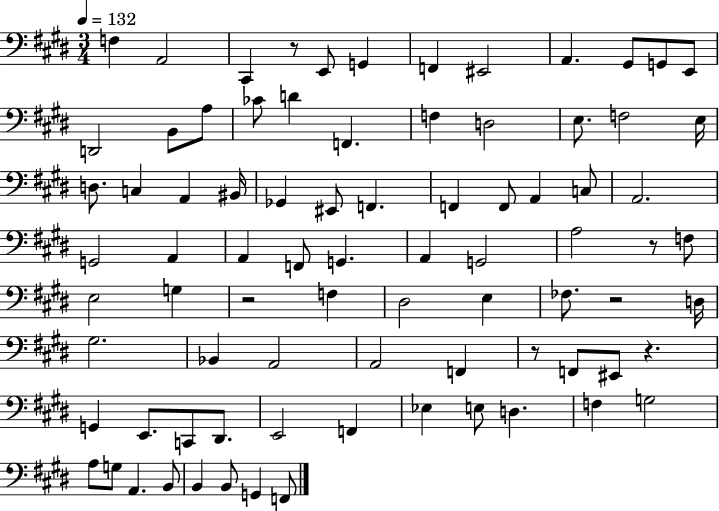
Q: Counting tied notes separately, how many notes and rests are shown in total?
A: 82